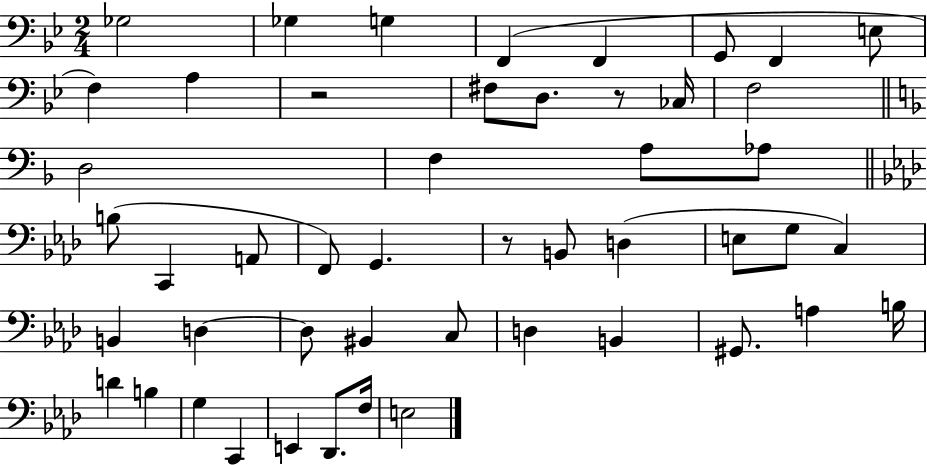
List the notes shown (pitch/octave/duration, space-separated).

Gb3/h Gb3/q G3/q F2/q F2/q G2/e F2/q E3/e F3/q A3/q R/h F#3/e D3/e. R/e Cb3/s F3/h D3/h F3/q A3/e Ab3/e B3/e C2/q A2/e F2/e G2/q. R/e B2/e D3/q E3/e G3/e C3/q B2/q D3/q D3/e B#2/q C3/e D3/q B2/q G#2/e. A3/q B3/s D4/q B3/q G3/q C2/q E2/q Db2/e. F3/s E3/h